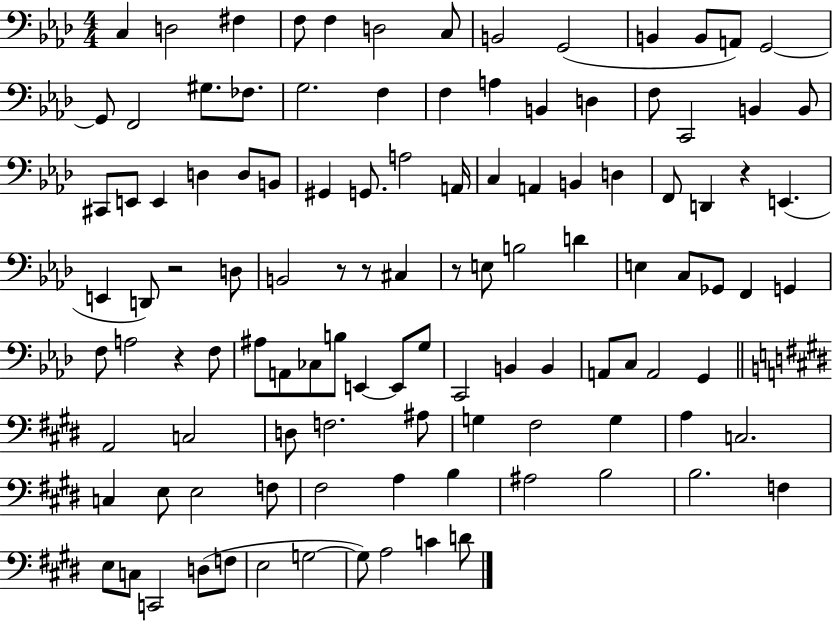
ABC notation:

X:1
T:
M:4/4
L:1/8
K:Ab clef=bass
C,2 =D,4 ^F,2 | F, F,2 =D,4 C, | =B,,4 (G,,4 | =B,,2 =B,, =A,,) G,,4- |
G,, F,,4 ^G,3/2 _F,3/2 | G,6 F,2 | F,2 =A,2 =B,,2 =D,2 | F, C,,4 =B,,2 =B,, |
^C,, =E,, =E,,2 =D,2 =D, =B,, | ^G,,2 =G,,3/2 =A,4 =A,,/2 | C,2 =A,,2 =B,,2 =D,2 | F,, =D,,2 z2 (=E,,3 |
=E,,2 =D,,) z4 =D, | =B,,4 z z ^C,2 | z =E, =B,4 =D2 | =E,2 C, _G,, F,,2 =G,,2 |
F, =A,4 z2 F, | ^A, =A,, _C, =B, =E,,2- =E,, G, | C,,4 =B,,2 =B,,2 | =A,, C, =A,,4 G,,2 ||
K:E clef=bass
A,,4 =C,4 | =D, =F,6 ^A, | =G,2 F,4 =G,2 | A,2 =C,6 |
=C,2 E, E,4 =F, | F,4 A,2 B,2 | ^A,4 B,4 | B,6 =F,2 |
E, =C, =C,,4 (=D, =F, | E,4 =G,4- | =G,) A,4 =C2 =D |]